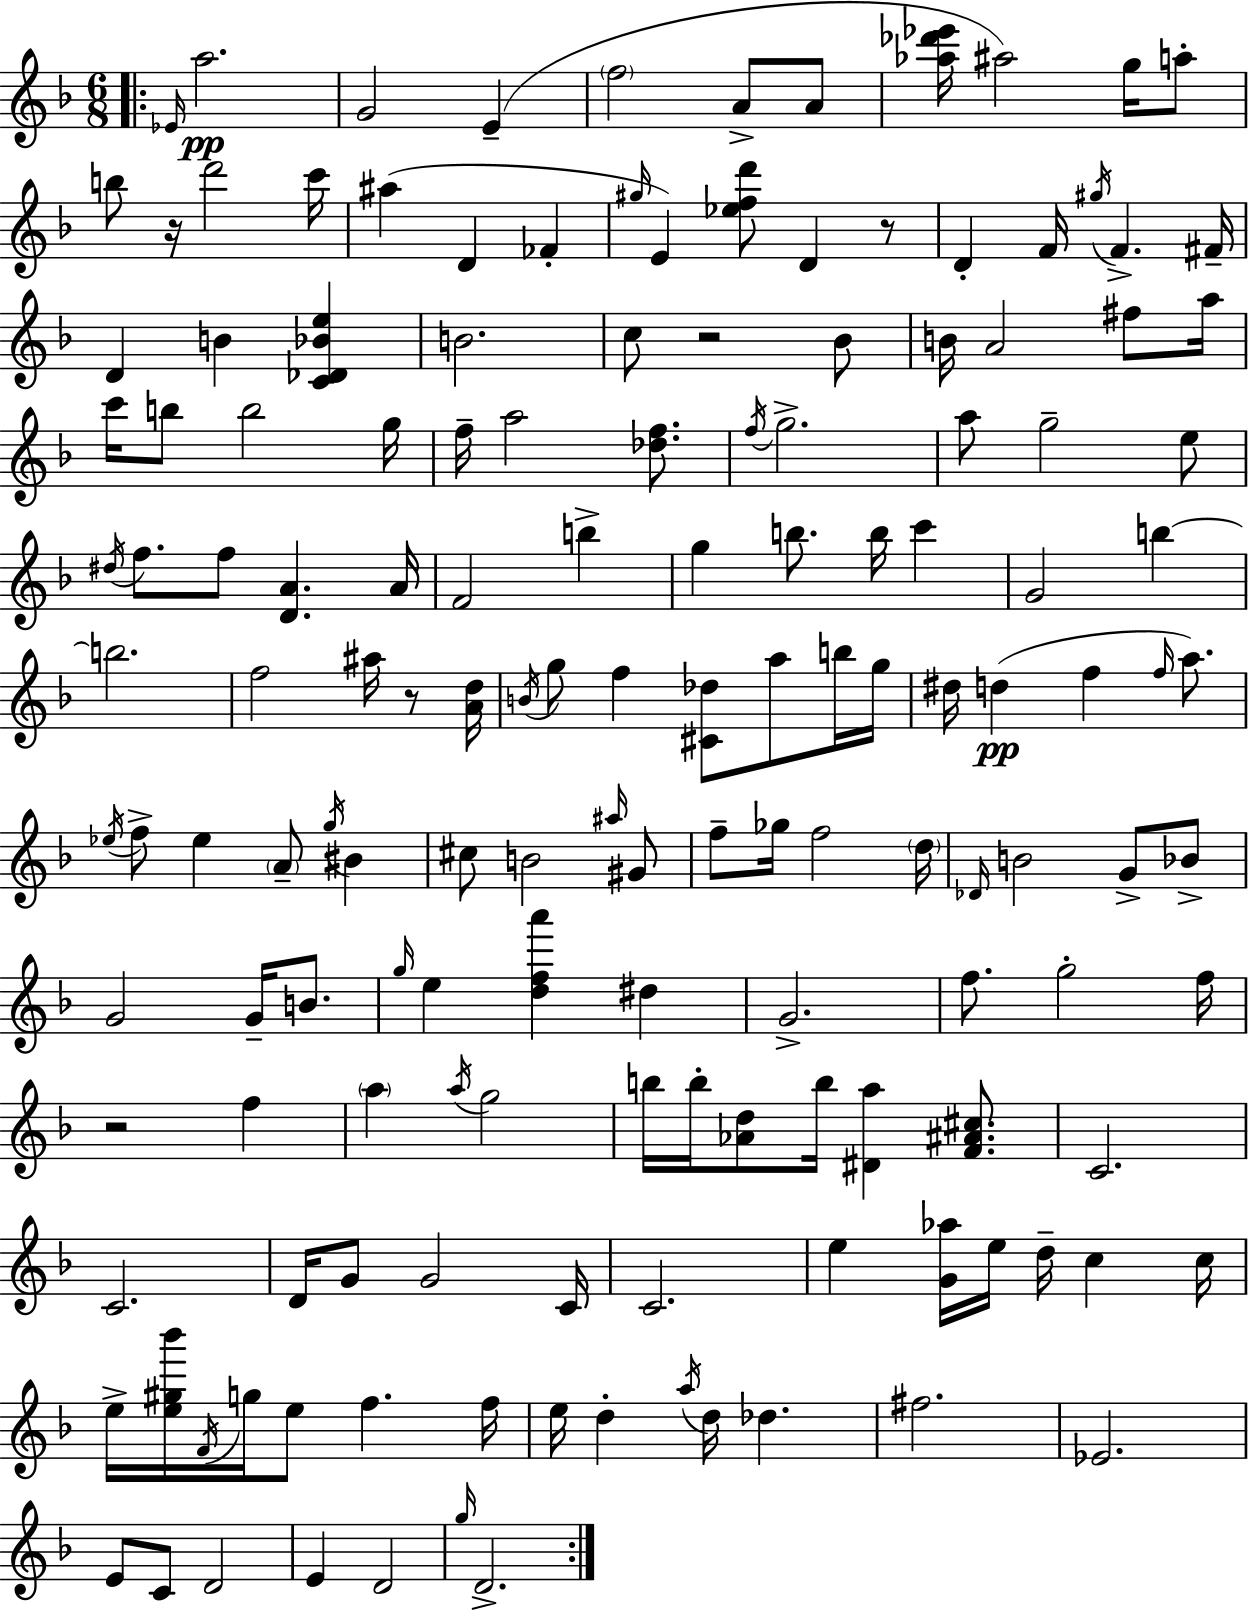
X:1
T:
M:6/8
L:1/8
K:F
|: {_E/2} !pp!a6 | G4 (!tenuto!E2 | f4 !accent!A A | [_a_d'_e']/2 ^a4) g/2 .=a |
=b z/2 d'4 c'/2 | (^a2 D2 ._F2 | {^g/2} E2) [_efd'] D2 z | .D2 F/2 {/^g/2} !accent!F3 !tenuto!^F/2 |
D2 =B2 [C_D_Be]2 | =B6 | c z4 B | =B/2 A4 ^f a/2 |
c'/2 =b =b4 g/2 | !tenuto!f/2 a4 [_df]3/2 | {/f/2} !accent!g6 | a !tenuto!g4 e |
{/^d/2} f3/2 f [=DA]3 A/2 | F4 !accent!=b2 | g2 =b3/2 =b/2 c'2 | G4 =b2- |
=b6 | f4 ^a/2 z [=Ad]/2 | {/=B/2} g f2 [^C_d] a =b/2 g/2 | ^d/2 (!pp!=d2 f2 {f/2} a3/2) |
{/_e/2} !accent!f _e2 !tenuto!A {/g/2} ^B2 | ^c =B4 {^a/2} ^G | !tenuto!f _g/2 f4 d/2 | {_D/2} =B4 !accent!G !accent!_B |
G4 !tenuto!G/2 =B3/2 | {g/2} e2 [dfa']2 ^d2 | !accent!G6 | f3/2 .g4 f/2 |
z4 f2 | a2 {/a/2} g4 | =b/2 .=b/2 [_Ad] =b/2 [^D=a]2 [F^A^c]3/2 | C6 |
C6 | D/2 G G4 C/2 | C6 | e2 [G_a]/2 e/2 !tenuto!d/2 c2 c/2 |
!accent!e/2 [e^gb']/2 {/F/2} =g/2 e f3 f/2 | e/2 .d2 {/a/2} d/2 _d3 | ^f6 | _E6 |
E C D4 | E2 D4 | {g/2} !accent!D6 :|